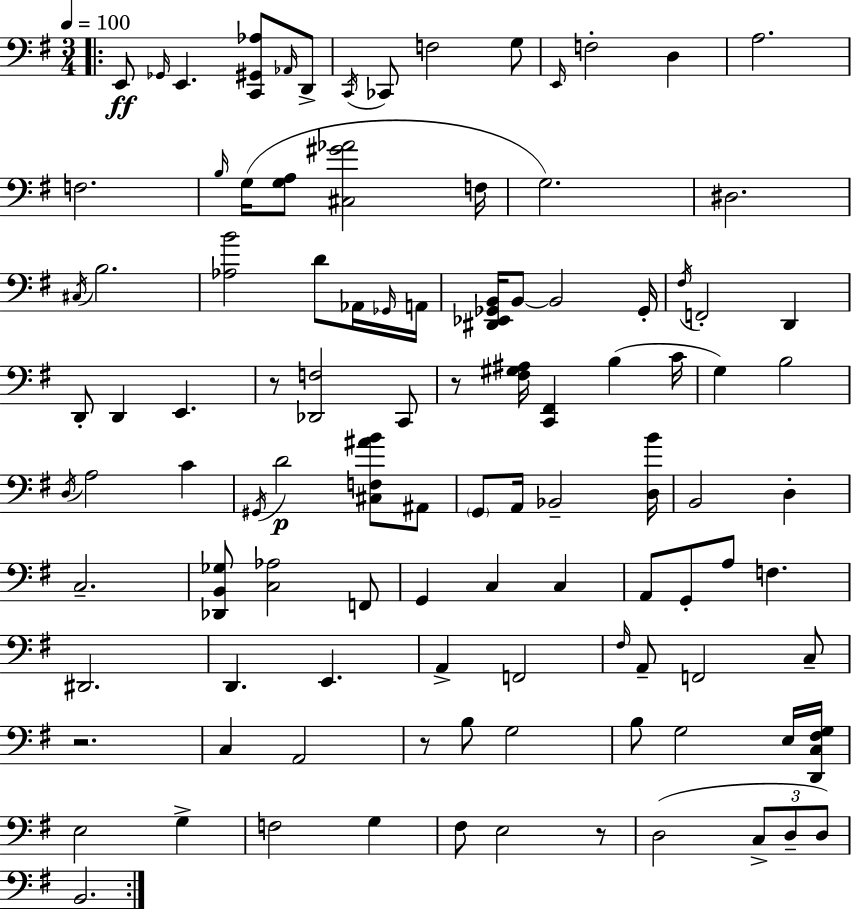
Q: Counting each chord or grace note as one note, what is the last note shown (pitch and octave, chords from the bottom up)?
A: B2